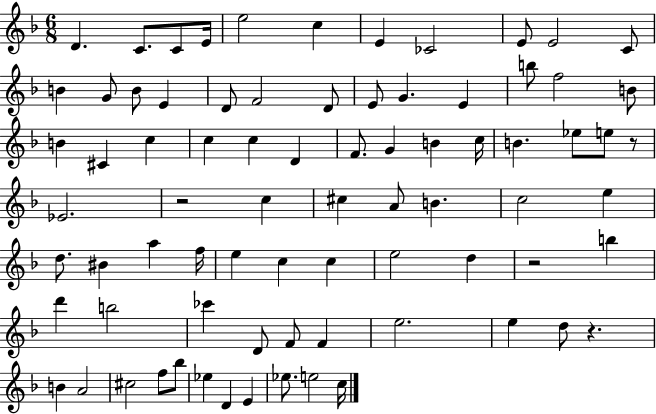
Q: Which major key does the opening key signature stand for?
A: F major